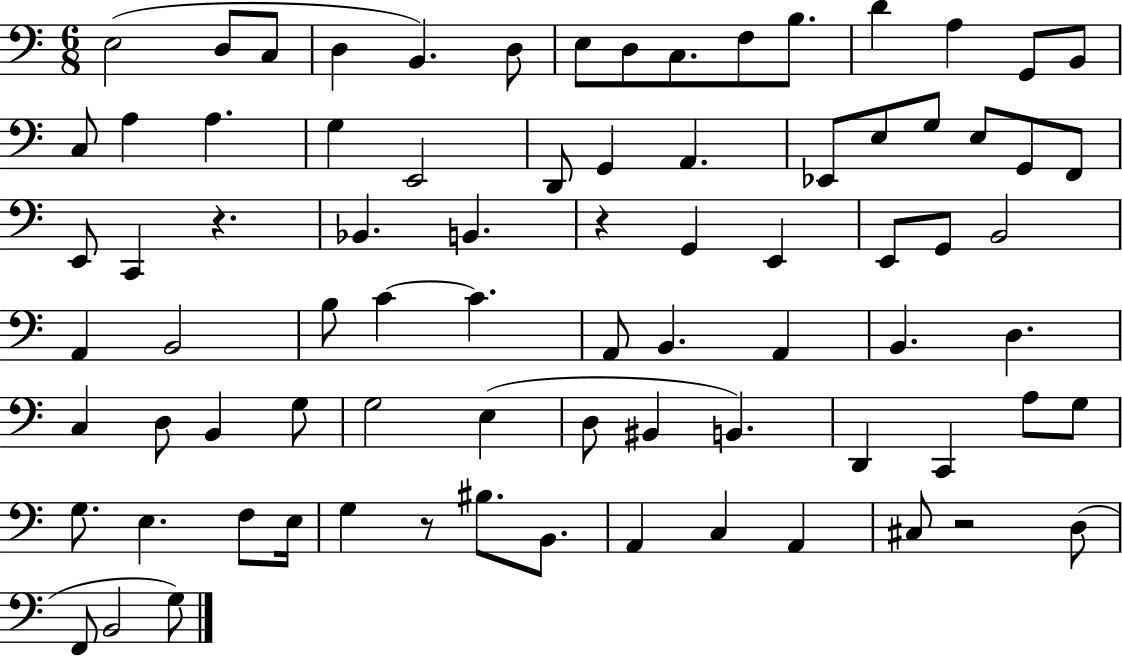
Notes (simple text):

E3/h D3/e C3/e D3/q B2/q. D3/e E3/e D3/e C3/e. F3/e B3/e. D4/q A3/q G2/e B2/e C3/e A3/q A3/q. G3/q E2/h D2/e G2/q A2/q. Eb2/e E3/e G3/e E3/e G2/e F2/e E2/e C2/q R/q. Bb2/q. B2/q. R/q G2/q E2/q E2/e G2/e B2/h A2/q B2/h B3/e C4/q C4/q. A2/e B2/q. A2/q B2/q. D3/q. C3/q D3/e B2/q G3/e G3/h E3/q D3/e B#2/q B2/q. D2/q C2/q A3/e G3/e G3/e. E3/q. F3/e E3/s G3/q R/e B#3/e. B2/e. A2/q C3/q A2/q C#3/e R/h D3/e F2/e B2/h G3/e